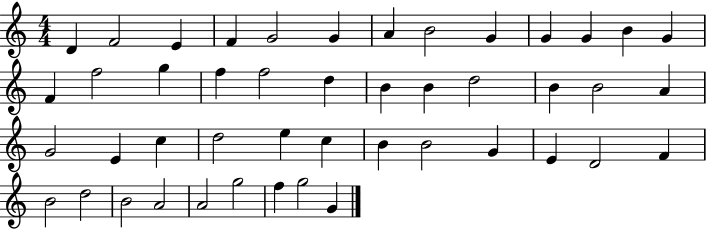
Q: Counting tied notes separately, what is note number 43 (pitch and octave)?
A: G5